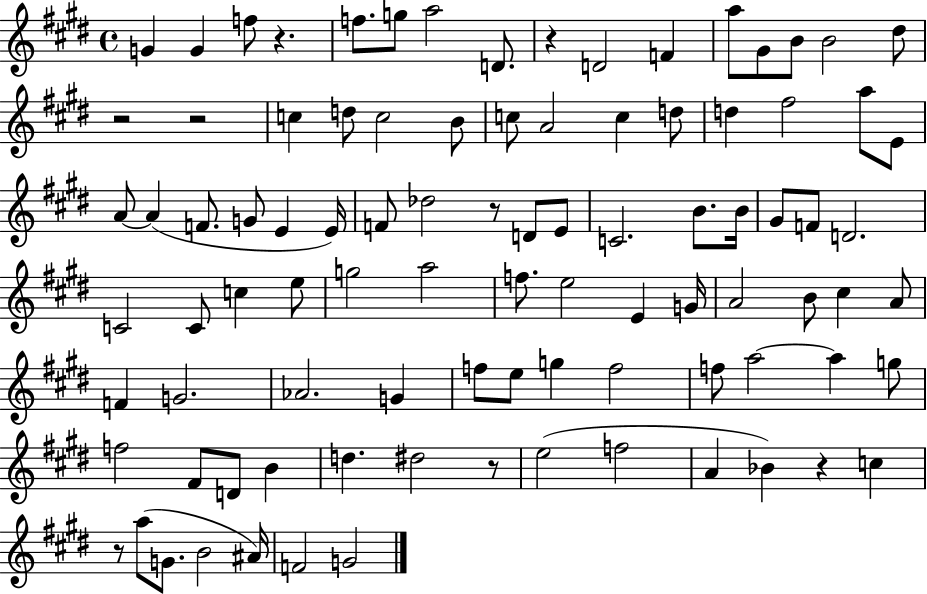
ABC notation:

X:1
T:
M:C
L:1/8
K:E
=G2 =G2 =f z3 | =f3/2 =g a4 =D3/2 | z2 =D4 =F2 | a G B B4 d |
z4 z4 | =c2 =d =c4 B | =c A4 =c2 =d | =d2 f4 a E |
A- (A2 =F3/2 =G E2 E/2) | =F _d4 z =D E | =C6 B3/2 B/2 | G =F =D6 |
=C4 =C =c2 e | =g4 a4 | =f3/2 e4 E2 =G/2 | A4 B c2 A |
=F2 =G6 | _A6 =G2 | =f e =g2 =f4 | =f a4- a2 =g |
=f4 ^F =D B2 | =d3 ^d4 z | (e4 =f4 | A2 _B2) z2 =c2 |
z (a =G3/2 B4 ^A/2) | =F4 =G4 |]